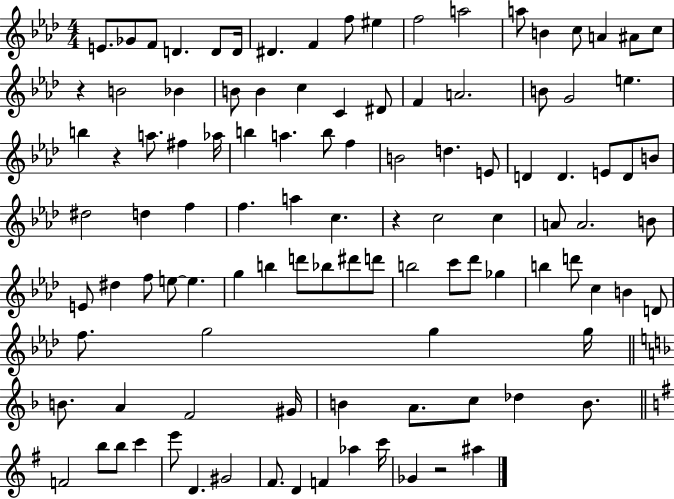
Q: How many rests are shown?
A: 4